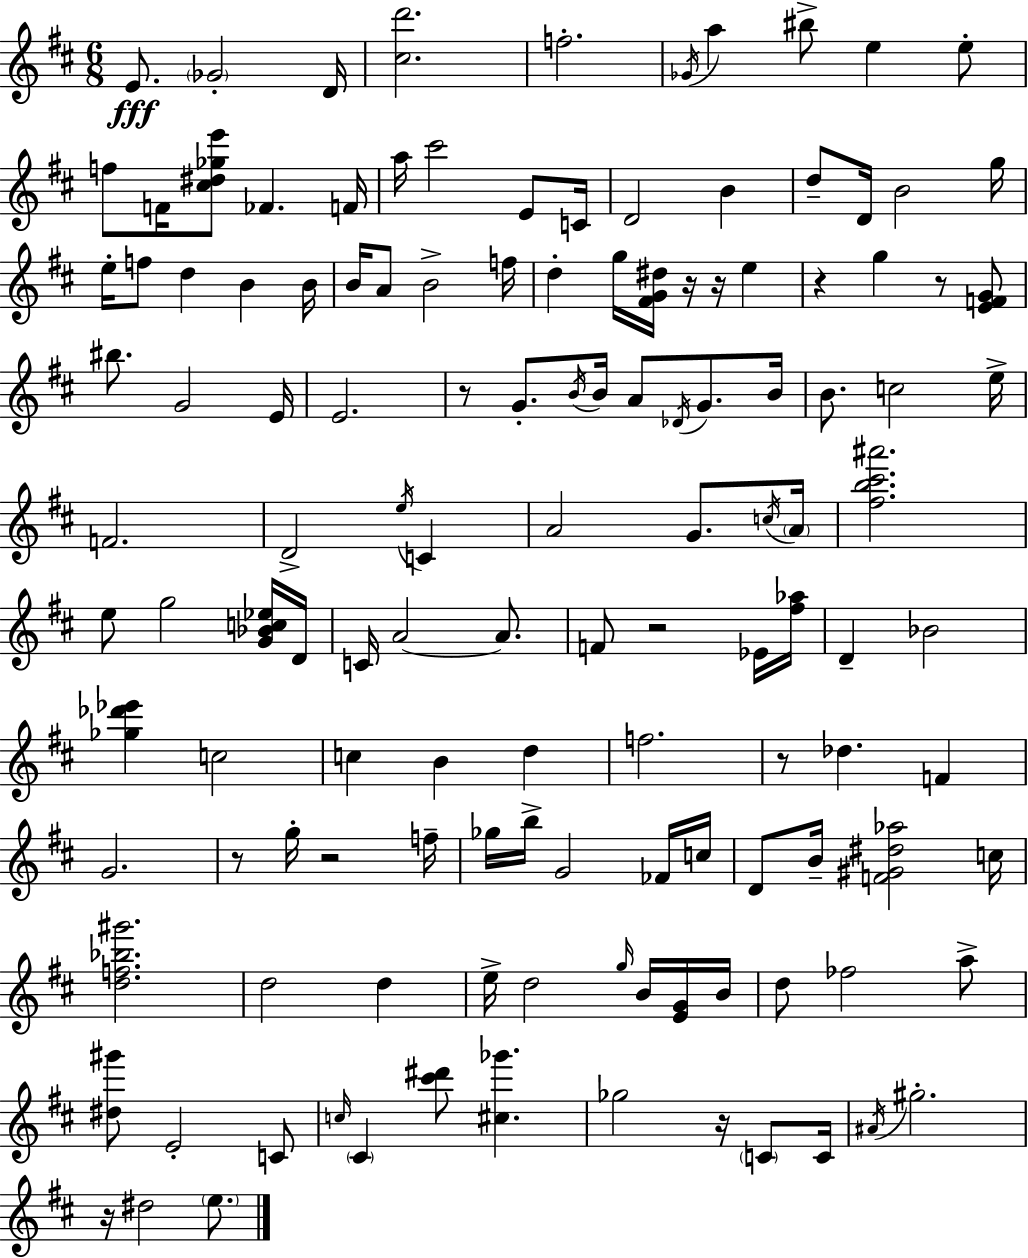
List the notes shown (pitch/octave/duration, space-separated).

E4/e. Gb4/h D4/s [C#5,D6]/h. F5/h. {Gb4/s} A5/q B#5/e E5/q E5/e F5/e F4/s [C#5,D#5,Gb5,E6]/e Fb4/q. F4/s A5/s C#6/h E4/e C4/s D4/h B4/q D5/e D4/s B4/h G5/s E5/s F5/e D5/q B4/q B4/s B4/s A4/e B4/h F5/s D5/q G5/s [F#4,G4,D#5]/s R/s R/s E5/q R/q G5/q R/e [E4,F4,G4]/e B#5/e. G4/h E4/s E4/h. R/e G4/e. {B4/s} B4/s A4/e {Db4/s} G4/e. B4/s B4/e. C5/h E5/s F4/h. D4/h {E5/s} C4/q A4/h G4/e. {C5/s} A4/s [F#5,B5,C#6,A#6]/h. E5/e G5/h [G4,Bb4,C5,Eb5]/s D4/s C4/s A4/h A4/e. F4/e R/h Eb4/s [F#5,Ab5]/s D4/q Bb4/h [Gb5,Db6,Eb6]/q C5/h C5/q B4/q D5/q F5/h. R/e Db5/q. F4/q G4/h. R/e G5/s R/h F5/s Gb5/s B5/s G4/h Fb4/s C5/s D4/e B4/s [F4,G#4,D#5,Ab5]/h C5/s [D5,F5,Bb5,G#6]/h. D5/h D5/q E5/s D5/h {G5/s} B4/s [E4,G4]/s B4/s D5/e Fb5/h A5/e [D#5,G#6]/e E4/h C4/e {C5/s} C#4/q [C#6,D#6]/e [C#5,Gb6]/q. Gb5/h R/s C4/e C4/s {A#4/s} G#5/h. R/s D#5/h E5/e.